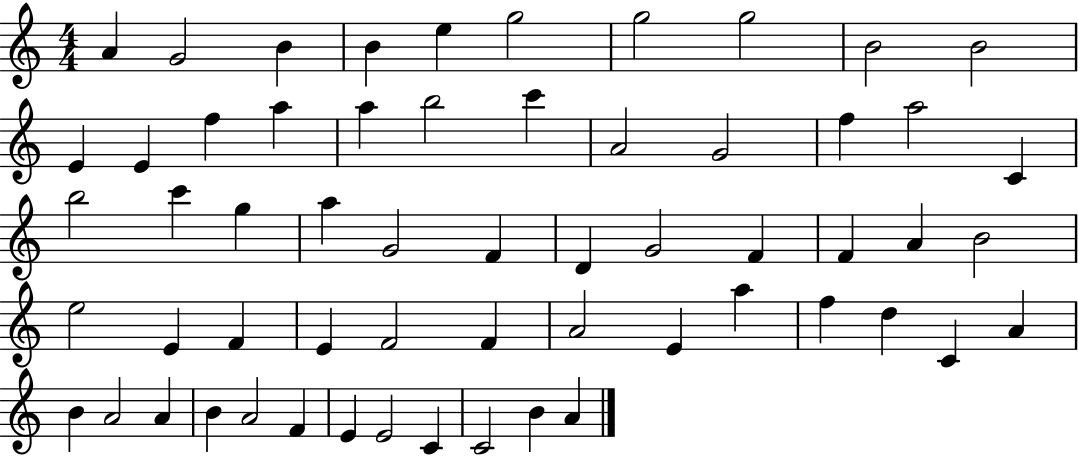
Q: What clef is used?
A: treble